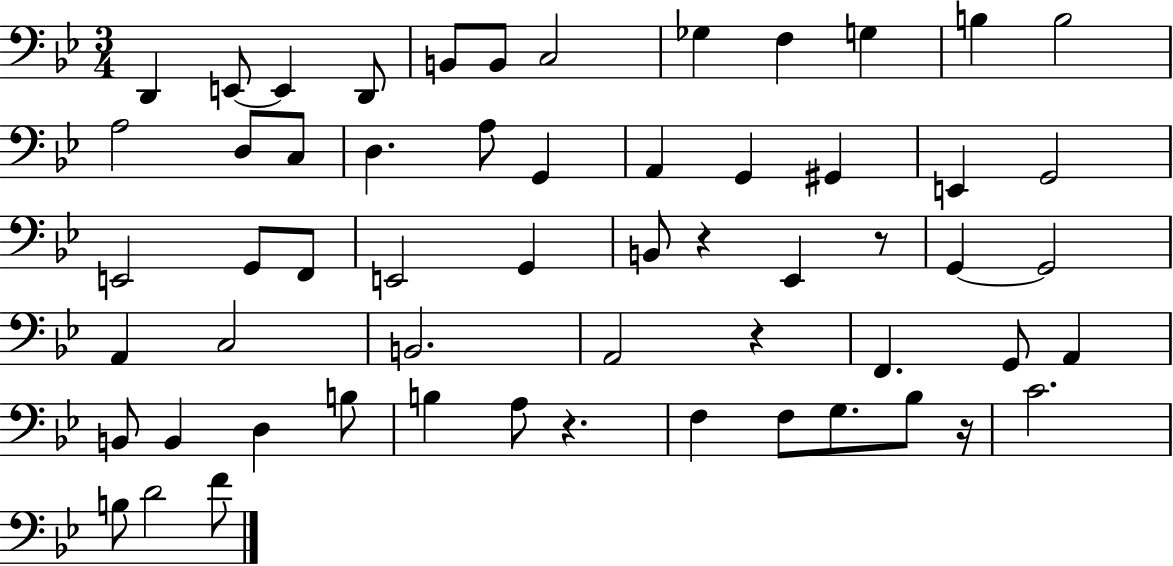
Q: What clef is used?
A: bass